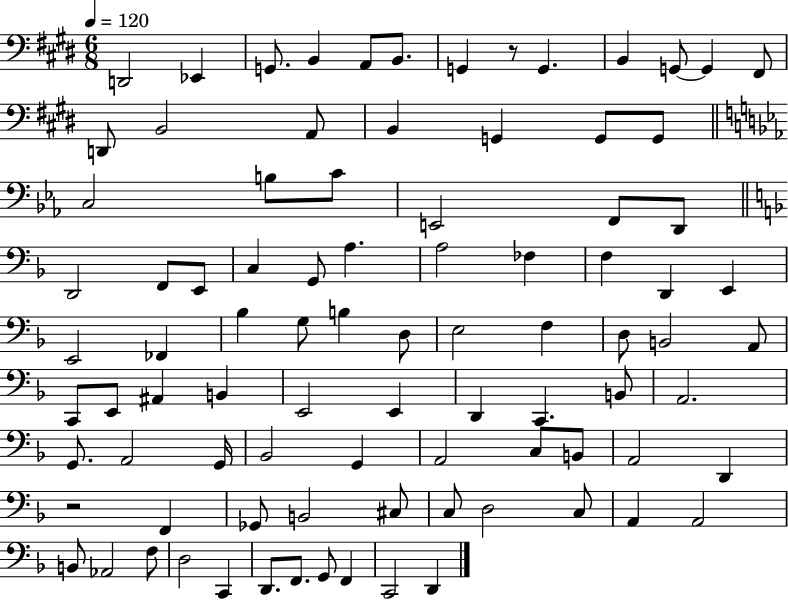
{
  \clef bass
  \numericTimeSignature
  \time 6/8
  \key e \major
  \tempo 4 = 120
  d,2 ees,4 | g,8. b,4 a,8 b,8. | g,4 r8 g,4. | b,4 g,8~ g,4 fis,8 | \break d,8 b,2 a,8 | b,4 g,4 g,8 g,8 | \bar "||" \break \key ees \major c2 b8 c'8 | e,2 f,8 d,8 | \bar "||" \break \key f \major d,2 f,8 e,8 | c4 g,8 a4. | a2 fes4 | f4 d,4 e,4 | \break e,2 fes,4 | bes4 g8 b4 d8 | e2 f4 | d8 b,2 a,8 | \break c,8 e,8 ais,4 b,4 | e,2 e,4 | d,4 c,4. b,8 | a,2. | \break g,8. a,2 g,16 | bes,2 g,4 | a,2 c8 b,8 | a,2 d,4 | \break r2 f,4 | ges,8 b,2 cis8 | c8 d2 c8 | a,4 a,2 | \break b,8 aes,2 f8 | d2 c,4 | d,8. f,8. g,8 f,4 | c,2 d,4 | \break \bar "|."
}